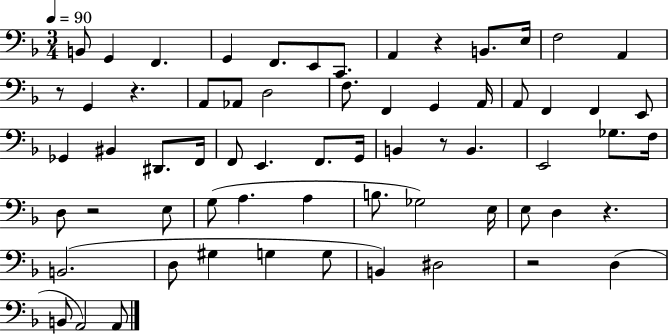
{
  \clef bass
  \numericTimeSignature
  \time 3/4
  \key f \major
  \tempo 4 = 90
  b,8 g,4 f,4. | g,4 f,8. e,8 c,8. | a,4 r4 b,8. e16 | f2 a,4 | \break r8 g,4 r4. | a,8 aes,8 d2 | f8. f,4 g,4 a,16 | a,8 f,4 f,4 e,8 | \break ges,4 bis,4 dis,8. f,16 | f,8 e,4. f,8. g,16 | b,4 r8 b,4. | e,2 ges8. f16 | \break d8 r2 e8 | g8( a4. a4 | b8. ges2) e16 | e8 d4 r4. | \break b,2.( | d8 gis4 g4 g8 | b,4) dis2 | r2 d4( | \break b,8 a,2) a,8 | \bar "|."
}